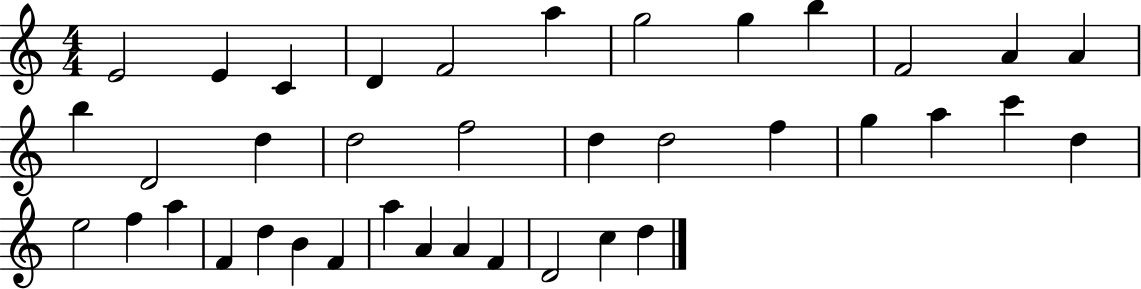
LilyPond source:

{
  \clef treble
  \numericTimeSignature
  \time 4/4
  \key c \major
  e'2 e'4 c'4 | d'4 f'2 a''4 | g''2 g''4 b''4 | f'2 a'4 a'4 | \break b''4 d'2 d''4 | d''2 f''2 | d''4 d''2 f''4 | g''4 a''4 c'''4 d''4 | \break e''2 f''4 a''4 | f'4 d''4 b'4 f'4 | a''4 a'4 a'4 f'4 | d'2 c''4 d''4 | \break \bar "|."
}